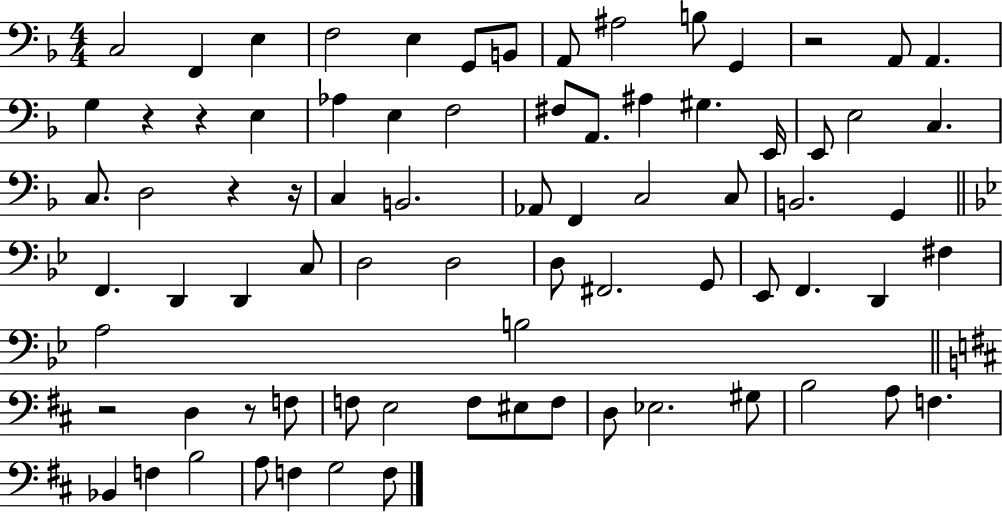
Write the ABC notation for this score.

X:1
T:
M:4/4
L:1/8
K:F clef=bass
C,4 F,,2 E,2 | F,4 E,2 G,, =B,, | A,, ^A,4 =B, G,,2 | z4 A,, A,,3 |
G,2 z2 z2 E,2 | _A,2 E,2 F,4 | ^F, A,,3/2 ^A,2 ^G,3 E,,/2 | E,, E,4 C,3 |
C,3/2 D,4 z2 z/2 | C,2 =B,,6 | _A,, F,,2 C,4 C, | =B,,6 G,,2 ||
K:Bb clef=bass
F,,3 D,,2 D,,2 C, | D,4 D,4 | D, ^F,,6 G,, | E,, F,,3 D,,2 ^F,2 |
A,4 =B,4 ||
K:Bm clef=bass
z4 D,2 z =F, | =F, E,4 =F, ^E, =F, | D, _E,6 ^G, | B,4 A, =F,3 |
_B,,2 =F,2 =B,4 | A, =F,2 G,4 =F, |]